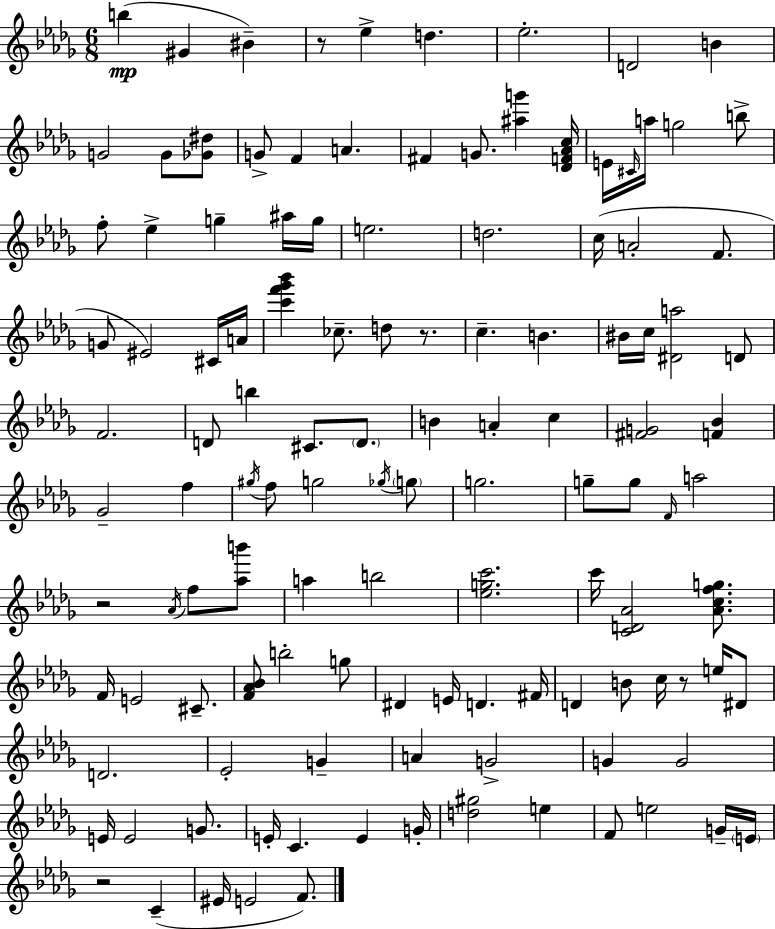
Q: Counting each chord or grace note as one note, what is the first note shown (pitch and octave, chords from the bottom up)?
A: B5